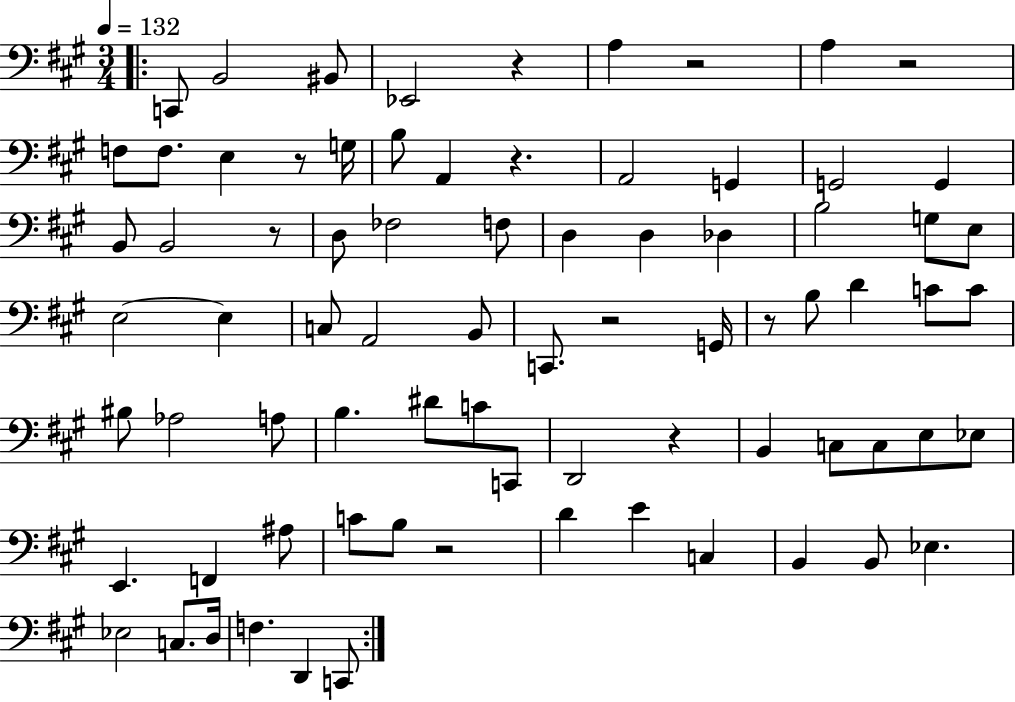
{
  \clef bass
  \numericTimeSignature
  \time 3/4
  \key a \major
  \tempo 4 = 132
  \repeat volta 2 { \bar ".|:" c,8 b,2 bis,8 | ees,2 r4 | a4 r2 | a4 r2 | \break f8 f8. e4 r8 g16 | b8 a,4 r4. | a,2 g,4 | g,2 g,4 | \break b,8 b,2 r8 | d8 fes2 f8 | d4 d4 des4 | b2 g8 e8 | \break e2~ e4 | c8 a,2 b,8 | c,8. r2 g,16 | r8 b8 d'4 c'8 c'8 | \break bis8 aes2 a8 | b4. dis'8 c'8 c,8 | d,2 r4 | b,4 c8 c8 e8 ees8 | \break e,4. f,4 ais8 | c'8 b8 r2 | d'4 e'4 c4 | b,4 b,8 ees4. | \break ees2 c8. d16 | f4. d,4 c,8 | }
}